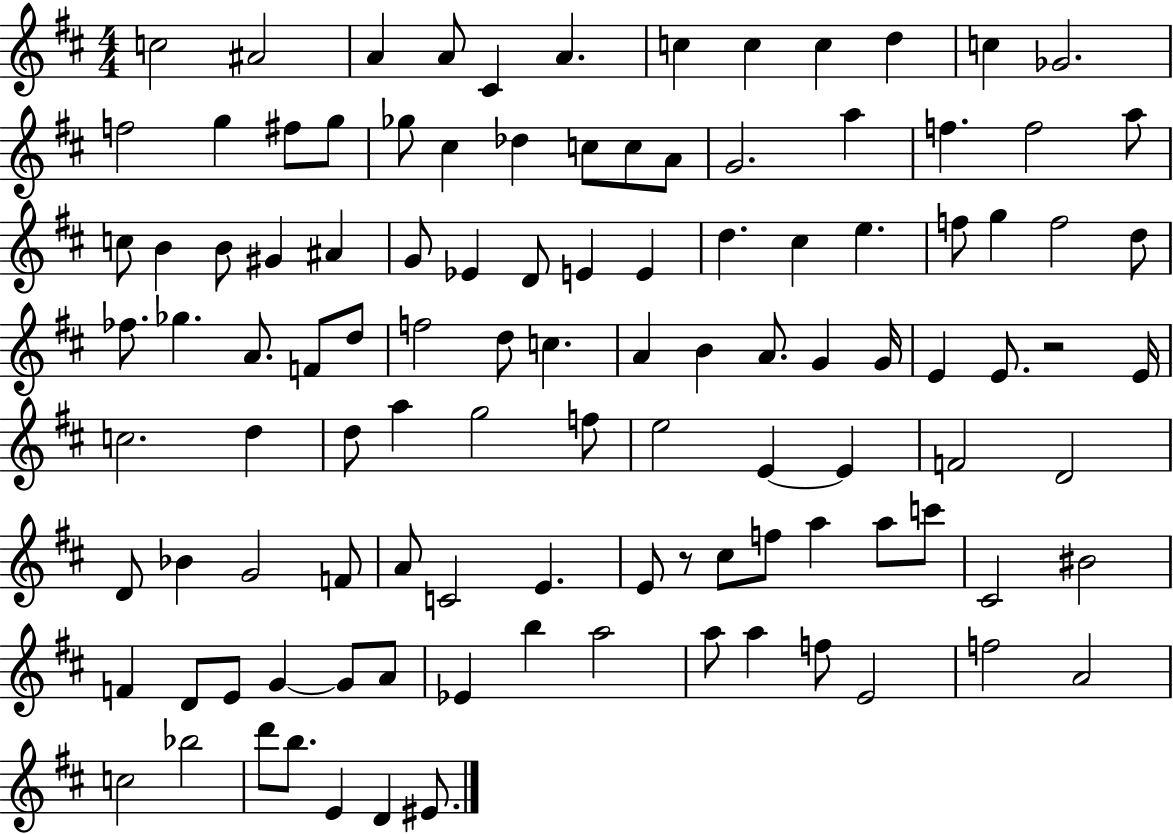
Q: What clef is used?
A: treble